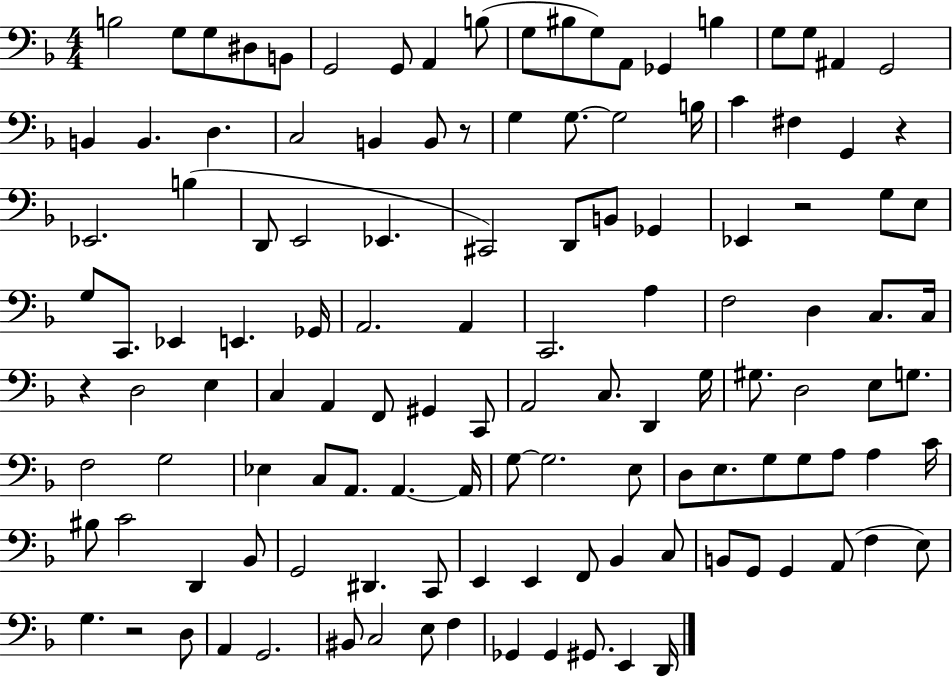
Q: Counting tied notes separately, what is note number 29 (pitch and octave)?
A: B3